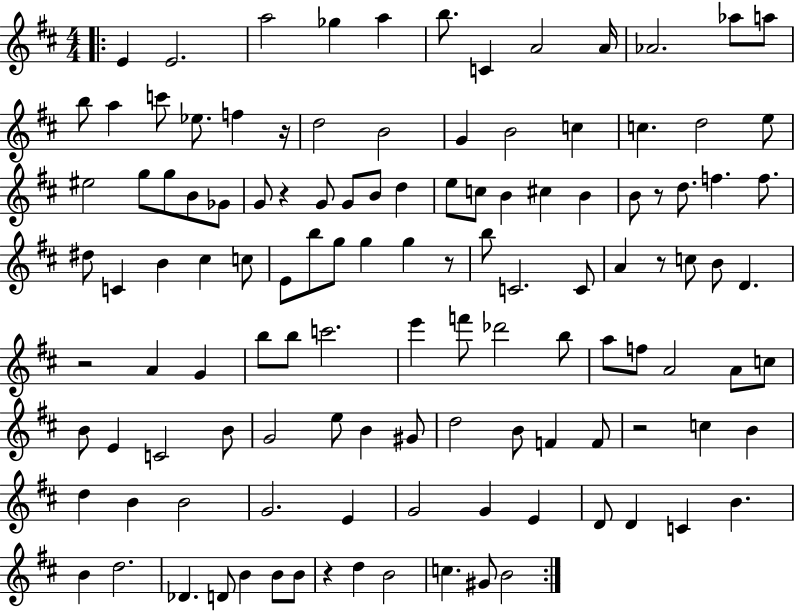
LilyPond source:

{
  \clef treble
  \numericTimeSignature
  \time 4/4
  \key d \major
  \repeat volta 2 { \bar ".|:" e'4 e'2. | a''2 ges''4 a''4 | b''8. c'4 a'2 a'16 | aes'2. aes''8 a''8 | \break b''8 a''4 c'''8 ees''8. f''4 r16 | d''2 b'2 | g'4 b'2 c''4 | c''4. d''2 e''8 | \break eis''2 g''8 g''8 b'8 ges'8 | g'8 r4 g'8 g'8 b'8 d''4 | e''8 c''8 b'4 cis''4 b'4 | b'8 r8 d''8. f''4. f''8. | \break dis''8 c'4 b'4 cis''4 c''8 | e'8 b''8 g''8 g''4 g''4 r8 | b''8 c'2. c'8 | a'4 r8 c''8 b'8 d'4. | \break r2 a'4 g'4 | b''8 b''8 c'''2. | e'''4 f'''8 des'''2 b''8 | a''8 f''8 a'2 a'8 c''8 | \break b'8 e'4 c'2 b'8 | g'2 e''8 b'4 gis'8 | d''2 b'8 f'4 f'8 | r2 c''4 b'4 | \break d''4 b'4 b'2 | g'2. e'4 | g'2 g'4 e'4 | d'8 d'4 c'4 b'4. | \break b'4 d''2. | des'4. d'8 b'4 b'8 b'8 | r4 d''4 b'2 | c''4. gis'8 b'2 | \break }
}